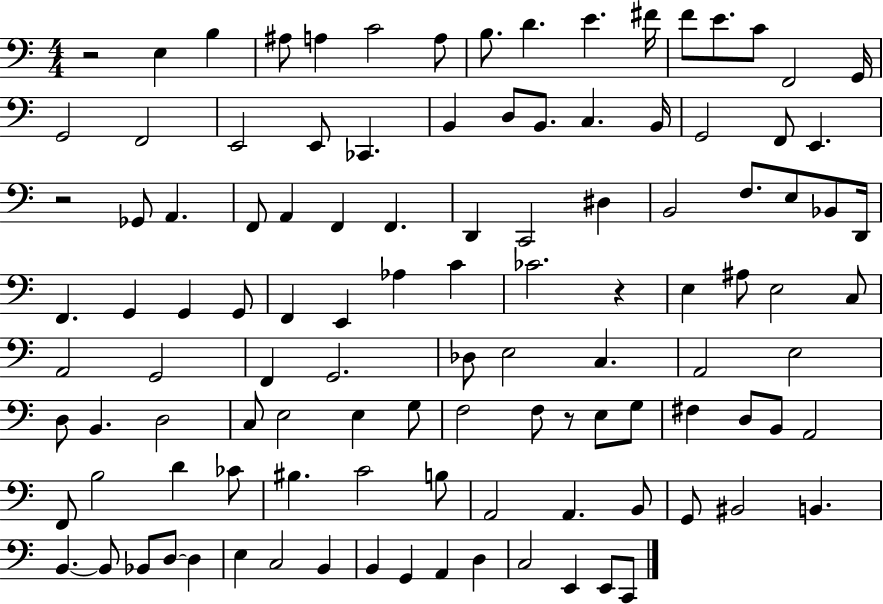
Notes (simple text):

R/h E3/q B3/q A#3/e A3/q C4/h A3/e B3/e. D4/q. E4/q. F#4/s F4/e E4/e. C4/e F2/h G2/s G2/h F2/h E2/h E2/e Cb2/q. B2/q D3/e B2/e. C3/q. B2/s G2/h F2/e E2/q. R/h Gb2/e A2/q. F2/e A2/q F2/q F2/q. D2/q C2/h D#3/q B2/h F3/e. E3/e Bb2/e D2/s F2/q. G2/q G2/q G2/e F2/q E2/q Ab3/q C4/q Cb4/h. R/q E3/q A#3/e E3/h C3/e A2/h G2/h F2/q G2/h. Db3/e E3/h C3/q. A2/h E3/h D3/e B2/q. D3/h C3/e E3/h E3/q G3/e F3/h F3/e R/e E3/e G3/e F#3/q D3/e B2/e A2/h F2/e B3/h D4/q Cb4/e B#3/q. C4/h B3/e A2/h A2/q. B2/e G2/e B#2/h B2/q. B2/q. B2/e Bb2/e D3/e D3/q E3/q C3/h B2/q B2/q G2/q A2/q D3/q C3/h E2/q E2/e C2/e